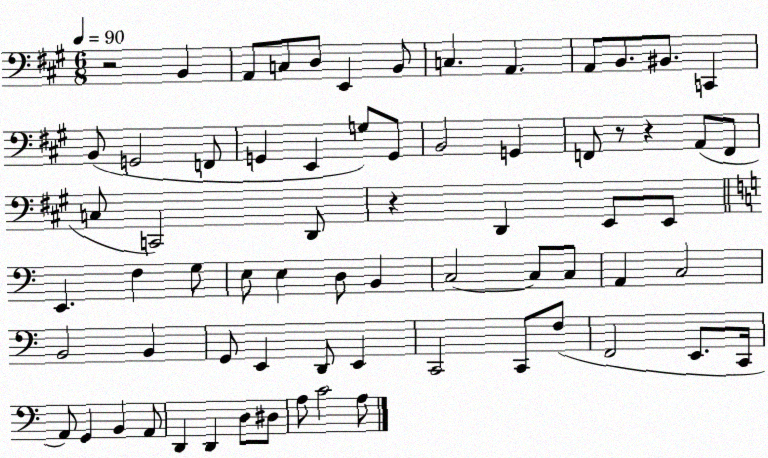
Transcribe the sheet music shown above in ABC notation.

X:1
T:
M:6/8
L:1/8
Q:1/4=90
K:A clef=bass
z4 B,,2 | A,, =C, D, E,,2 B,, | =C,3 A,,3 | A,, B,,3/2 ^B,,3/2 =C,,2 |
(B,, =G,,4 =F,, | =G,,2 E,,2 =G,) =G,, | B,,4 =G,,2 | =F,, z z2 (A,, =F,, |
=C, =C,,4) D,, | z2 D,,2 E,, E,, ||
K:C clef=bass
E,,3 F,2 G, | E, E,2 D, B,,2 | C,4- C, C, | A,,2 C,4 |
B,,4 B,,2 | G,, E,,2 D,, E,,2 | C,,4 C,, (F, | F,,4 E,,3/2 C,,/2 |
A,,) G,,2 B,,2 A,, | D,,2 D,,2 D, ^D, | A, C4 A, |]